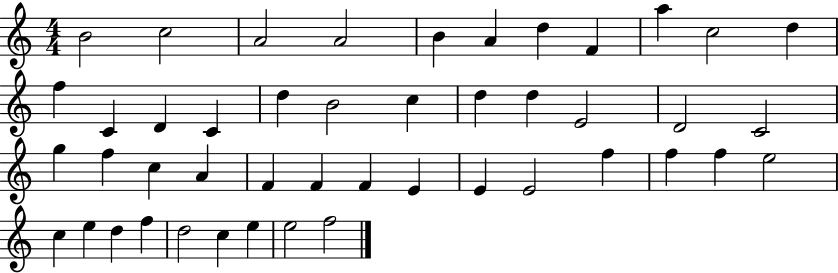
X:1
T:
M:4/4
L:1/8
K:C
B4 c4 | A4 A4 | B2 A2 d2 F2 | a2 c4 d2 |
f2 C2 D2 C2 | d2 B4 c2 | d2 d2 E4 | D4 C4 |
g2 f2 c2 A2 | F2 F2 F2 E2 | E2 E4 f2 | f2 f2 e4 |
c2 e2 d2 f2 | d4 c2 e2 | e4 f4 |]